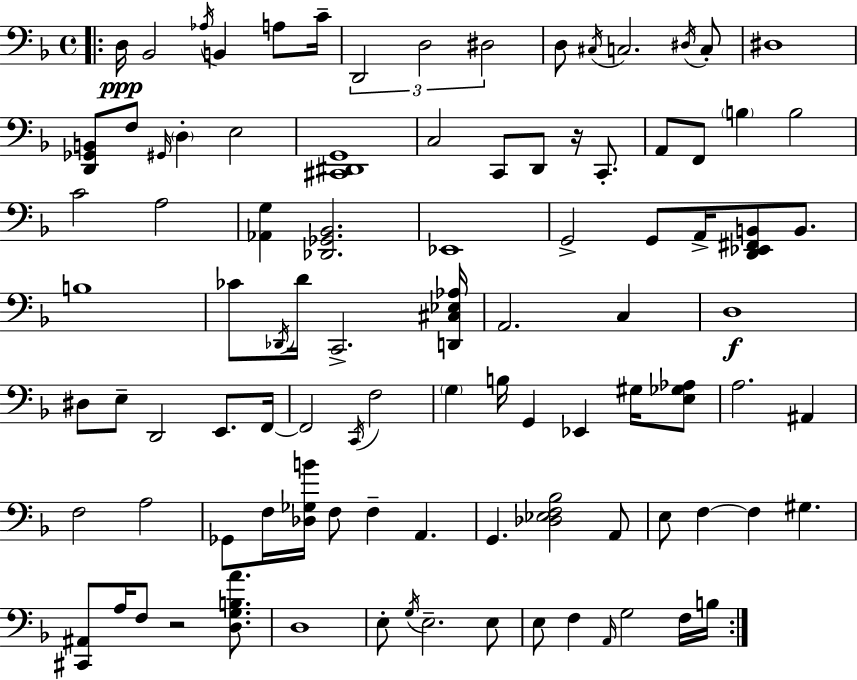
{
  \clef bass
  \time 4/4
  \defaultTimeSignature
  \key f \major
  \repeat volta 2 { \bar ".|:" d16\ppp bes,2 \acciaccatura { aes16 } b,4 a8 c'16-- | \tuplet 3/2 { d,2 d2 dis2 } | d8 \acciaccatura { cis16 } c2. \acciaccatura { dis16 } c8-. | dis1 | \break <d, ges, b,>8 f8 \grace { gis,16 } \parenthesize d4-. e2 | <cis, dis, g,>1 | c2 c,8 d,8 r16 c,8.-. | a,8 f,8 \parenthesize b4 b2 | \break c'2 a2 | <aes, g>4 <des, ges, bes,>2. | ees,1 | g,2-> g,8 a,16-> <d, ees, fis, b,>8 b,8. | \break b1 | ces'8 \acciaccatura { des,16 } d'16 c,2.-> <d, cis ees aes>16 | a,2. c4 | d1\f | \break dis8 e8-- d,2 e,8. f,16~ | f,2 \acciaccatura { c,16 } f2 | \parenthesize g4 b16 g,4 ees,4 gis16 <e ges aes>8 | a2. ais,4 | \break f2 a2 | ges,8 f16 <des ges b'>16 f8 f4-- a,4. | g,4. <des ees f bes>2 a,8 | e8 f4~ f4 gis4. | \break <cis, ais,>8 a16 f8 r2 <d g b a'>8. | d1 | e8-. \acciaccatura { g16 } e2.-- e8 | e8 f4 \grace { a,16 } g2 f16 b16 | \break }
}